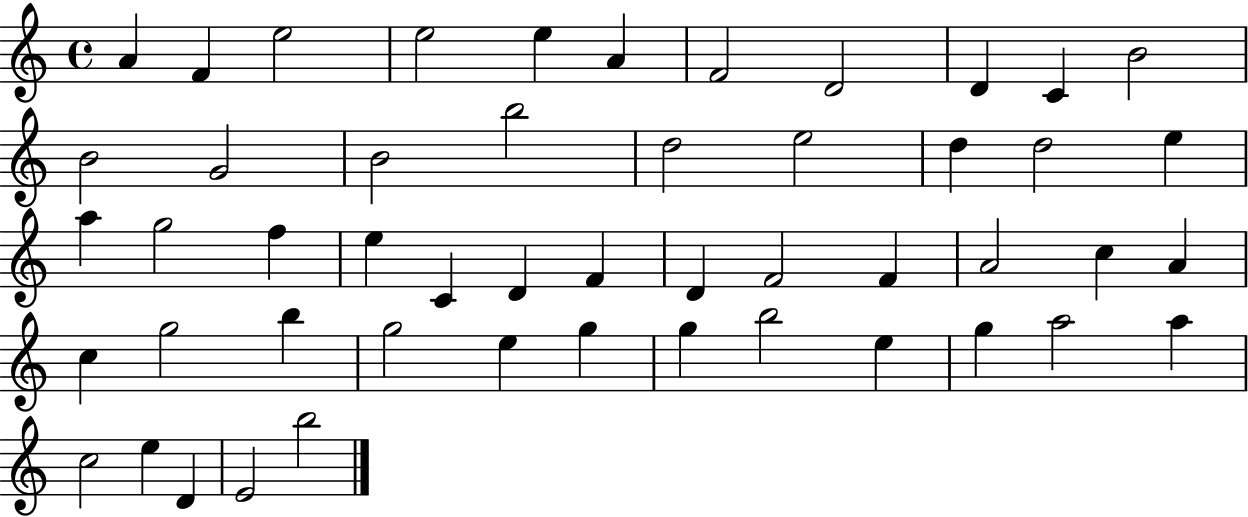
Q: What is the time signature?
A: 4/4